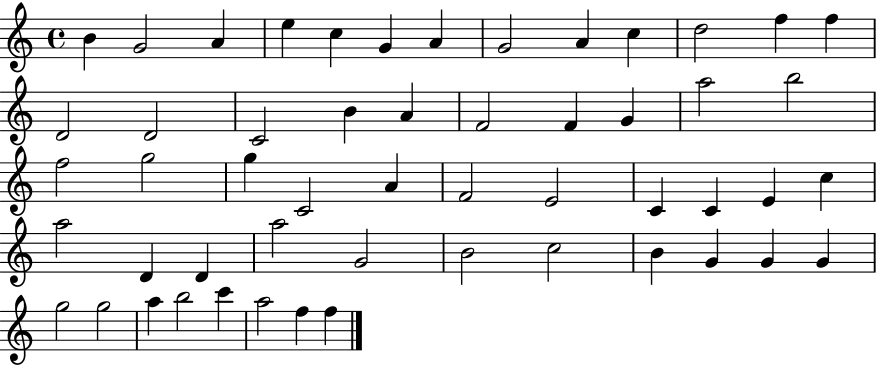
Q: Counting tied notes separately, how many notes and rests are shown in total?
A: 53